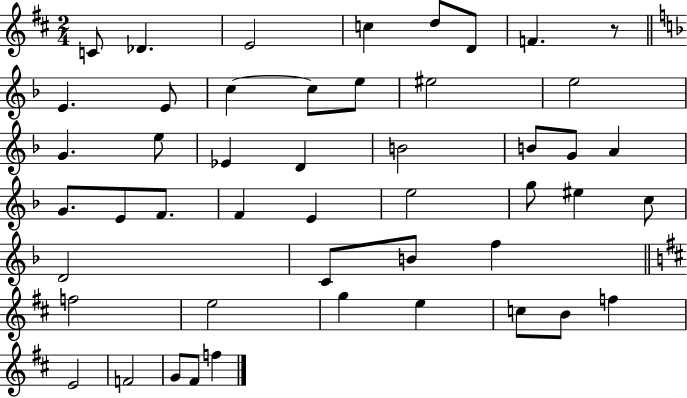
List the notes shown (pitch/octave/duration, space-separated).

C4/e Db4/q. E4/h C5/q D5/e D4/e F4/q. R/e E4/q. E4/e C5/q C5/e E5/e E#5/h E5/h G4/q. E5/e Eb4/q D4/q B4/h B4/e G4/e A4/q G4/e. E4/e F4/e. F4/q E4/q E5/h G5/e E#5/q C5/e D4/h C4/e B4/e F5/q F5/h E5/h G5/q E5/q C5/e B4/e F5/q E4/h F4/h G4/e F#4/e F5/q